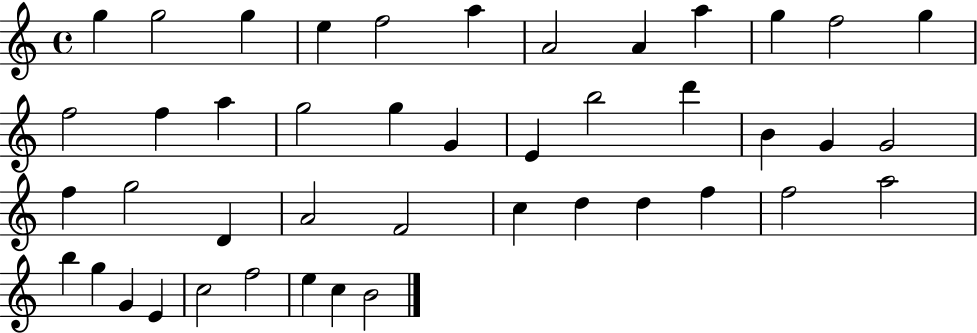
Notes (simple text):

G5/q G5/h G5/q E5/q F5/h A5/q A4/h A4/q A5/q G5/q F5/h G5/q F5/h F5/q A5/q G5/h G5/q G4/q E4/q B5/h D6/q B4/q G4/q G4/h F5/q G5/h D4/q A4/h F4/h C5/q D5/q D5/q F5/q F5/h A5/h B5/q G5/q G4/q E4/q C5/h F5/h E5/q C5/q B4/h